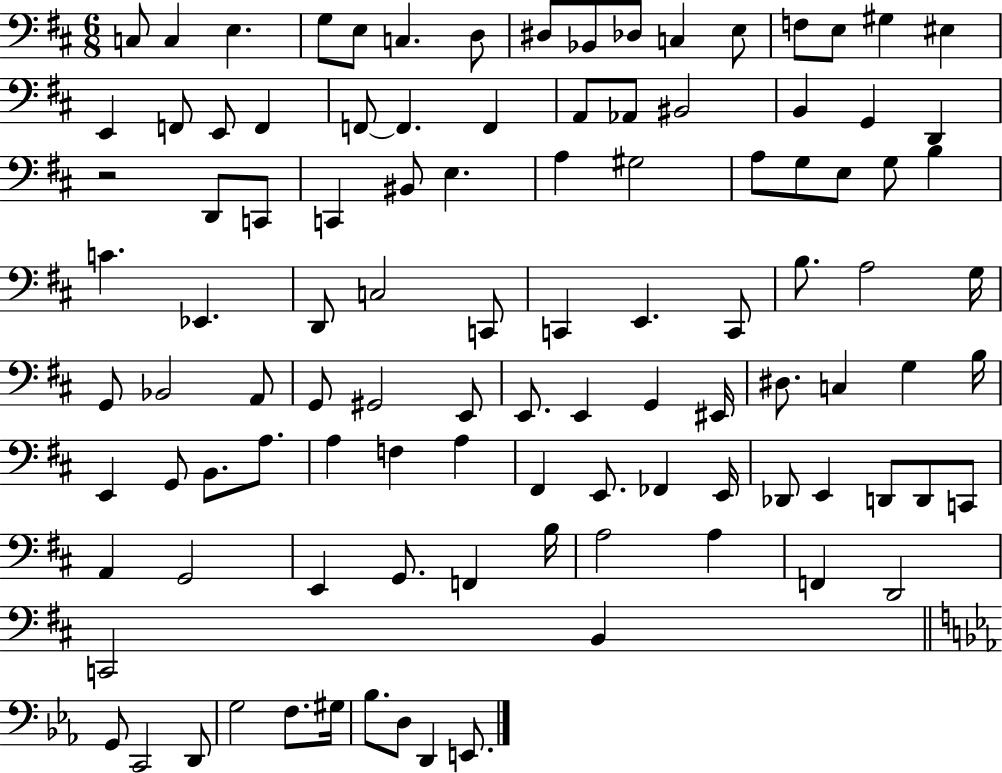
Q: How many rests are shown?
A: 1